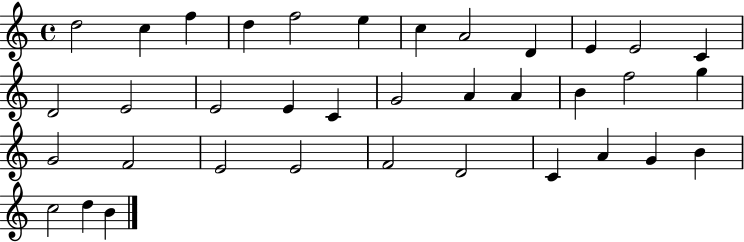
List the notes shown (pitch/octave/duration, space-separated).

D5/h C5/q F5/q D5/q F5/h E5/q C5/q A4/h D4/q E4/q E4/h C4/q D4/h E4/h E4/h E4/q C4/q G4/h A4/q A4/q B4/q F5/h G5/q G4/h F4/h E4/h E4/h F4/h D4/h C4/q A4/q G4/q B4/q C5/h D5/q B4/q